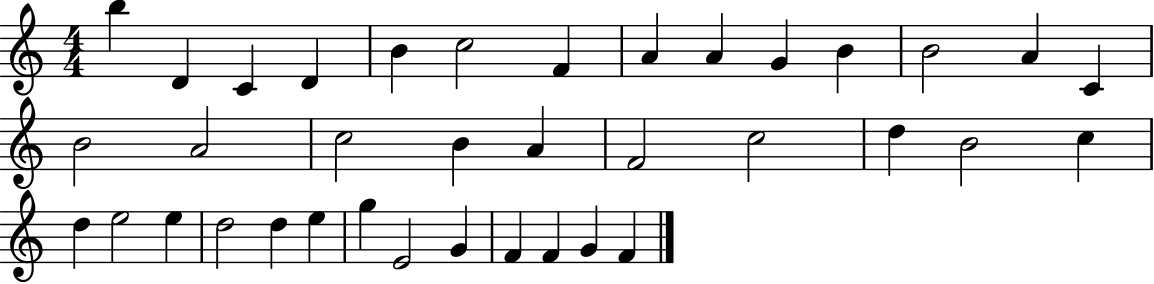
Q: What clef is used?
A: treble